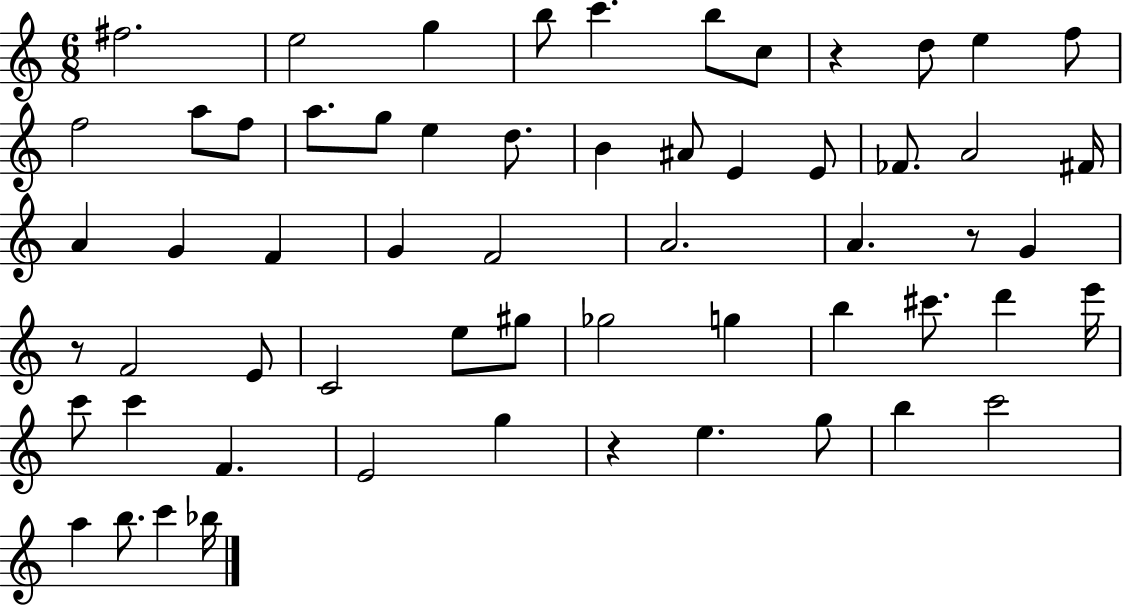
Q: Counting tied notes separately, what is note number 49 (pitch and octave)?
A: E5